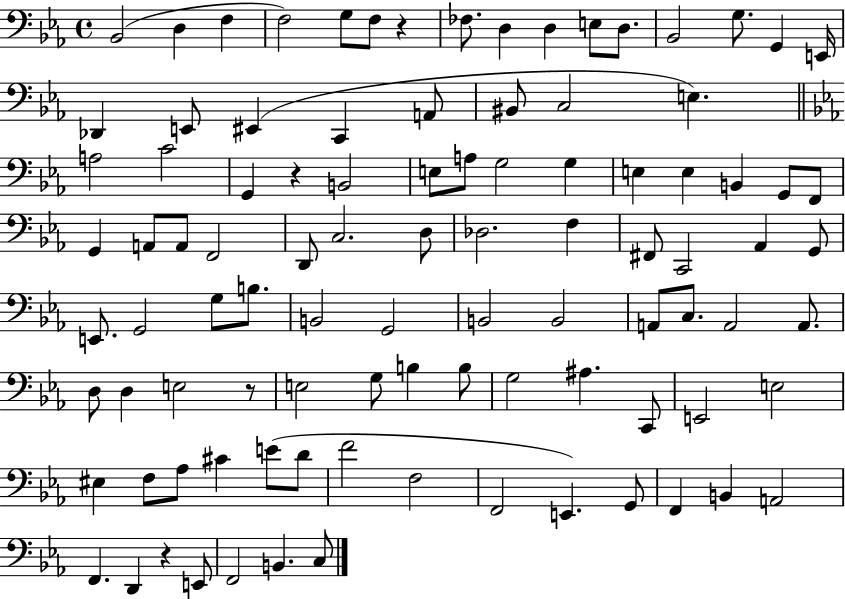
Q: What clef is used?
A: bass